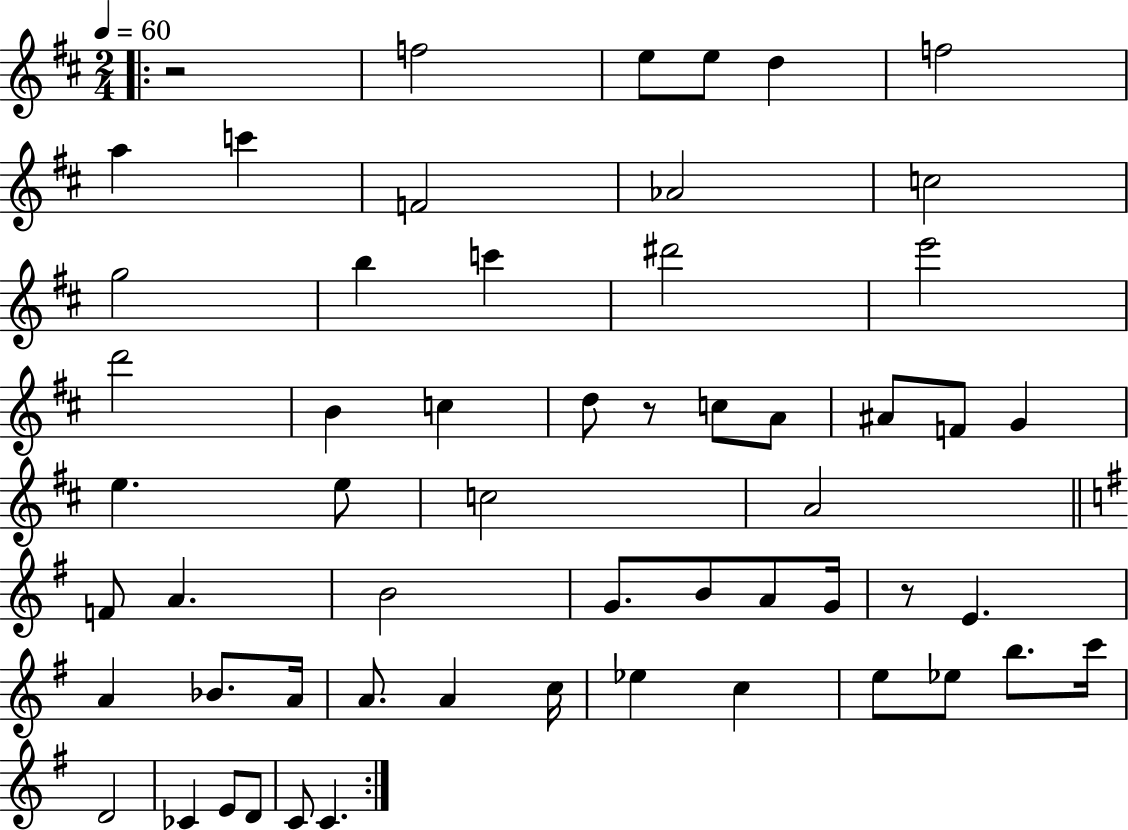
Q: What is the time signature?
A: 2/4